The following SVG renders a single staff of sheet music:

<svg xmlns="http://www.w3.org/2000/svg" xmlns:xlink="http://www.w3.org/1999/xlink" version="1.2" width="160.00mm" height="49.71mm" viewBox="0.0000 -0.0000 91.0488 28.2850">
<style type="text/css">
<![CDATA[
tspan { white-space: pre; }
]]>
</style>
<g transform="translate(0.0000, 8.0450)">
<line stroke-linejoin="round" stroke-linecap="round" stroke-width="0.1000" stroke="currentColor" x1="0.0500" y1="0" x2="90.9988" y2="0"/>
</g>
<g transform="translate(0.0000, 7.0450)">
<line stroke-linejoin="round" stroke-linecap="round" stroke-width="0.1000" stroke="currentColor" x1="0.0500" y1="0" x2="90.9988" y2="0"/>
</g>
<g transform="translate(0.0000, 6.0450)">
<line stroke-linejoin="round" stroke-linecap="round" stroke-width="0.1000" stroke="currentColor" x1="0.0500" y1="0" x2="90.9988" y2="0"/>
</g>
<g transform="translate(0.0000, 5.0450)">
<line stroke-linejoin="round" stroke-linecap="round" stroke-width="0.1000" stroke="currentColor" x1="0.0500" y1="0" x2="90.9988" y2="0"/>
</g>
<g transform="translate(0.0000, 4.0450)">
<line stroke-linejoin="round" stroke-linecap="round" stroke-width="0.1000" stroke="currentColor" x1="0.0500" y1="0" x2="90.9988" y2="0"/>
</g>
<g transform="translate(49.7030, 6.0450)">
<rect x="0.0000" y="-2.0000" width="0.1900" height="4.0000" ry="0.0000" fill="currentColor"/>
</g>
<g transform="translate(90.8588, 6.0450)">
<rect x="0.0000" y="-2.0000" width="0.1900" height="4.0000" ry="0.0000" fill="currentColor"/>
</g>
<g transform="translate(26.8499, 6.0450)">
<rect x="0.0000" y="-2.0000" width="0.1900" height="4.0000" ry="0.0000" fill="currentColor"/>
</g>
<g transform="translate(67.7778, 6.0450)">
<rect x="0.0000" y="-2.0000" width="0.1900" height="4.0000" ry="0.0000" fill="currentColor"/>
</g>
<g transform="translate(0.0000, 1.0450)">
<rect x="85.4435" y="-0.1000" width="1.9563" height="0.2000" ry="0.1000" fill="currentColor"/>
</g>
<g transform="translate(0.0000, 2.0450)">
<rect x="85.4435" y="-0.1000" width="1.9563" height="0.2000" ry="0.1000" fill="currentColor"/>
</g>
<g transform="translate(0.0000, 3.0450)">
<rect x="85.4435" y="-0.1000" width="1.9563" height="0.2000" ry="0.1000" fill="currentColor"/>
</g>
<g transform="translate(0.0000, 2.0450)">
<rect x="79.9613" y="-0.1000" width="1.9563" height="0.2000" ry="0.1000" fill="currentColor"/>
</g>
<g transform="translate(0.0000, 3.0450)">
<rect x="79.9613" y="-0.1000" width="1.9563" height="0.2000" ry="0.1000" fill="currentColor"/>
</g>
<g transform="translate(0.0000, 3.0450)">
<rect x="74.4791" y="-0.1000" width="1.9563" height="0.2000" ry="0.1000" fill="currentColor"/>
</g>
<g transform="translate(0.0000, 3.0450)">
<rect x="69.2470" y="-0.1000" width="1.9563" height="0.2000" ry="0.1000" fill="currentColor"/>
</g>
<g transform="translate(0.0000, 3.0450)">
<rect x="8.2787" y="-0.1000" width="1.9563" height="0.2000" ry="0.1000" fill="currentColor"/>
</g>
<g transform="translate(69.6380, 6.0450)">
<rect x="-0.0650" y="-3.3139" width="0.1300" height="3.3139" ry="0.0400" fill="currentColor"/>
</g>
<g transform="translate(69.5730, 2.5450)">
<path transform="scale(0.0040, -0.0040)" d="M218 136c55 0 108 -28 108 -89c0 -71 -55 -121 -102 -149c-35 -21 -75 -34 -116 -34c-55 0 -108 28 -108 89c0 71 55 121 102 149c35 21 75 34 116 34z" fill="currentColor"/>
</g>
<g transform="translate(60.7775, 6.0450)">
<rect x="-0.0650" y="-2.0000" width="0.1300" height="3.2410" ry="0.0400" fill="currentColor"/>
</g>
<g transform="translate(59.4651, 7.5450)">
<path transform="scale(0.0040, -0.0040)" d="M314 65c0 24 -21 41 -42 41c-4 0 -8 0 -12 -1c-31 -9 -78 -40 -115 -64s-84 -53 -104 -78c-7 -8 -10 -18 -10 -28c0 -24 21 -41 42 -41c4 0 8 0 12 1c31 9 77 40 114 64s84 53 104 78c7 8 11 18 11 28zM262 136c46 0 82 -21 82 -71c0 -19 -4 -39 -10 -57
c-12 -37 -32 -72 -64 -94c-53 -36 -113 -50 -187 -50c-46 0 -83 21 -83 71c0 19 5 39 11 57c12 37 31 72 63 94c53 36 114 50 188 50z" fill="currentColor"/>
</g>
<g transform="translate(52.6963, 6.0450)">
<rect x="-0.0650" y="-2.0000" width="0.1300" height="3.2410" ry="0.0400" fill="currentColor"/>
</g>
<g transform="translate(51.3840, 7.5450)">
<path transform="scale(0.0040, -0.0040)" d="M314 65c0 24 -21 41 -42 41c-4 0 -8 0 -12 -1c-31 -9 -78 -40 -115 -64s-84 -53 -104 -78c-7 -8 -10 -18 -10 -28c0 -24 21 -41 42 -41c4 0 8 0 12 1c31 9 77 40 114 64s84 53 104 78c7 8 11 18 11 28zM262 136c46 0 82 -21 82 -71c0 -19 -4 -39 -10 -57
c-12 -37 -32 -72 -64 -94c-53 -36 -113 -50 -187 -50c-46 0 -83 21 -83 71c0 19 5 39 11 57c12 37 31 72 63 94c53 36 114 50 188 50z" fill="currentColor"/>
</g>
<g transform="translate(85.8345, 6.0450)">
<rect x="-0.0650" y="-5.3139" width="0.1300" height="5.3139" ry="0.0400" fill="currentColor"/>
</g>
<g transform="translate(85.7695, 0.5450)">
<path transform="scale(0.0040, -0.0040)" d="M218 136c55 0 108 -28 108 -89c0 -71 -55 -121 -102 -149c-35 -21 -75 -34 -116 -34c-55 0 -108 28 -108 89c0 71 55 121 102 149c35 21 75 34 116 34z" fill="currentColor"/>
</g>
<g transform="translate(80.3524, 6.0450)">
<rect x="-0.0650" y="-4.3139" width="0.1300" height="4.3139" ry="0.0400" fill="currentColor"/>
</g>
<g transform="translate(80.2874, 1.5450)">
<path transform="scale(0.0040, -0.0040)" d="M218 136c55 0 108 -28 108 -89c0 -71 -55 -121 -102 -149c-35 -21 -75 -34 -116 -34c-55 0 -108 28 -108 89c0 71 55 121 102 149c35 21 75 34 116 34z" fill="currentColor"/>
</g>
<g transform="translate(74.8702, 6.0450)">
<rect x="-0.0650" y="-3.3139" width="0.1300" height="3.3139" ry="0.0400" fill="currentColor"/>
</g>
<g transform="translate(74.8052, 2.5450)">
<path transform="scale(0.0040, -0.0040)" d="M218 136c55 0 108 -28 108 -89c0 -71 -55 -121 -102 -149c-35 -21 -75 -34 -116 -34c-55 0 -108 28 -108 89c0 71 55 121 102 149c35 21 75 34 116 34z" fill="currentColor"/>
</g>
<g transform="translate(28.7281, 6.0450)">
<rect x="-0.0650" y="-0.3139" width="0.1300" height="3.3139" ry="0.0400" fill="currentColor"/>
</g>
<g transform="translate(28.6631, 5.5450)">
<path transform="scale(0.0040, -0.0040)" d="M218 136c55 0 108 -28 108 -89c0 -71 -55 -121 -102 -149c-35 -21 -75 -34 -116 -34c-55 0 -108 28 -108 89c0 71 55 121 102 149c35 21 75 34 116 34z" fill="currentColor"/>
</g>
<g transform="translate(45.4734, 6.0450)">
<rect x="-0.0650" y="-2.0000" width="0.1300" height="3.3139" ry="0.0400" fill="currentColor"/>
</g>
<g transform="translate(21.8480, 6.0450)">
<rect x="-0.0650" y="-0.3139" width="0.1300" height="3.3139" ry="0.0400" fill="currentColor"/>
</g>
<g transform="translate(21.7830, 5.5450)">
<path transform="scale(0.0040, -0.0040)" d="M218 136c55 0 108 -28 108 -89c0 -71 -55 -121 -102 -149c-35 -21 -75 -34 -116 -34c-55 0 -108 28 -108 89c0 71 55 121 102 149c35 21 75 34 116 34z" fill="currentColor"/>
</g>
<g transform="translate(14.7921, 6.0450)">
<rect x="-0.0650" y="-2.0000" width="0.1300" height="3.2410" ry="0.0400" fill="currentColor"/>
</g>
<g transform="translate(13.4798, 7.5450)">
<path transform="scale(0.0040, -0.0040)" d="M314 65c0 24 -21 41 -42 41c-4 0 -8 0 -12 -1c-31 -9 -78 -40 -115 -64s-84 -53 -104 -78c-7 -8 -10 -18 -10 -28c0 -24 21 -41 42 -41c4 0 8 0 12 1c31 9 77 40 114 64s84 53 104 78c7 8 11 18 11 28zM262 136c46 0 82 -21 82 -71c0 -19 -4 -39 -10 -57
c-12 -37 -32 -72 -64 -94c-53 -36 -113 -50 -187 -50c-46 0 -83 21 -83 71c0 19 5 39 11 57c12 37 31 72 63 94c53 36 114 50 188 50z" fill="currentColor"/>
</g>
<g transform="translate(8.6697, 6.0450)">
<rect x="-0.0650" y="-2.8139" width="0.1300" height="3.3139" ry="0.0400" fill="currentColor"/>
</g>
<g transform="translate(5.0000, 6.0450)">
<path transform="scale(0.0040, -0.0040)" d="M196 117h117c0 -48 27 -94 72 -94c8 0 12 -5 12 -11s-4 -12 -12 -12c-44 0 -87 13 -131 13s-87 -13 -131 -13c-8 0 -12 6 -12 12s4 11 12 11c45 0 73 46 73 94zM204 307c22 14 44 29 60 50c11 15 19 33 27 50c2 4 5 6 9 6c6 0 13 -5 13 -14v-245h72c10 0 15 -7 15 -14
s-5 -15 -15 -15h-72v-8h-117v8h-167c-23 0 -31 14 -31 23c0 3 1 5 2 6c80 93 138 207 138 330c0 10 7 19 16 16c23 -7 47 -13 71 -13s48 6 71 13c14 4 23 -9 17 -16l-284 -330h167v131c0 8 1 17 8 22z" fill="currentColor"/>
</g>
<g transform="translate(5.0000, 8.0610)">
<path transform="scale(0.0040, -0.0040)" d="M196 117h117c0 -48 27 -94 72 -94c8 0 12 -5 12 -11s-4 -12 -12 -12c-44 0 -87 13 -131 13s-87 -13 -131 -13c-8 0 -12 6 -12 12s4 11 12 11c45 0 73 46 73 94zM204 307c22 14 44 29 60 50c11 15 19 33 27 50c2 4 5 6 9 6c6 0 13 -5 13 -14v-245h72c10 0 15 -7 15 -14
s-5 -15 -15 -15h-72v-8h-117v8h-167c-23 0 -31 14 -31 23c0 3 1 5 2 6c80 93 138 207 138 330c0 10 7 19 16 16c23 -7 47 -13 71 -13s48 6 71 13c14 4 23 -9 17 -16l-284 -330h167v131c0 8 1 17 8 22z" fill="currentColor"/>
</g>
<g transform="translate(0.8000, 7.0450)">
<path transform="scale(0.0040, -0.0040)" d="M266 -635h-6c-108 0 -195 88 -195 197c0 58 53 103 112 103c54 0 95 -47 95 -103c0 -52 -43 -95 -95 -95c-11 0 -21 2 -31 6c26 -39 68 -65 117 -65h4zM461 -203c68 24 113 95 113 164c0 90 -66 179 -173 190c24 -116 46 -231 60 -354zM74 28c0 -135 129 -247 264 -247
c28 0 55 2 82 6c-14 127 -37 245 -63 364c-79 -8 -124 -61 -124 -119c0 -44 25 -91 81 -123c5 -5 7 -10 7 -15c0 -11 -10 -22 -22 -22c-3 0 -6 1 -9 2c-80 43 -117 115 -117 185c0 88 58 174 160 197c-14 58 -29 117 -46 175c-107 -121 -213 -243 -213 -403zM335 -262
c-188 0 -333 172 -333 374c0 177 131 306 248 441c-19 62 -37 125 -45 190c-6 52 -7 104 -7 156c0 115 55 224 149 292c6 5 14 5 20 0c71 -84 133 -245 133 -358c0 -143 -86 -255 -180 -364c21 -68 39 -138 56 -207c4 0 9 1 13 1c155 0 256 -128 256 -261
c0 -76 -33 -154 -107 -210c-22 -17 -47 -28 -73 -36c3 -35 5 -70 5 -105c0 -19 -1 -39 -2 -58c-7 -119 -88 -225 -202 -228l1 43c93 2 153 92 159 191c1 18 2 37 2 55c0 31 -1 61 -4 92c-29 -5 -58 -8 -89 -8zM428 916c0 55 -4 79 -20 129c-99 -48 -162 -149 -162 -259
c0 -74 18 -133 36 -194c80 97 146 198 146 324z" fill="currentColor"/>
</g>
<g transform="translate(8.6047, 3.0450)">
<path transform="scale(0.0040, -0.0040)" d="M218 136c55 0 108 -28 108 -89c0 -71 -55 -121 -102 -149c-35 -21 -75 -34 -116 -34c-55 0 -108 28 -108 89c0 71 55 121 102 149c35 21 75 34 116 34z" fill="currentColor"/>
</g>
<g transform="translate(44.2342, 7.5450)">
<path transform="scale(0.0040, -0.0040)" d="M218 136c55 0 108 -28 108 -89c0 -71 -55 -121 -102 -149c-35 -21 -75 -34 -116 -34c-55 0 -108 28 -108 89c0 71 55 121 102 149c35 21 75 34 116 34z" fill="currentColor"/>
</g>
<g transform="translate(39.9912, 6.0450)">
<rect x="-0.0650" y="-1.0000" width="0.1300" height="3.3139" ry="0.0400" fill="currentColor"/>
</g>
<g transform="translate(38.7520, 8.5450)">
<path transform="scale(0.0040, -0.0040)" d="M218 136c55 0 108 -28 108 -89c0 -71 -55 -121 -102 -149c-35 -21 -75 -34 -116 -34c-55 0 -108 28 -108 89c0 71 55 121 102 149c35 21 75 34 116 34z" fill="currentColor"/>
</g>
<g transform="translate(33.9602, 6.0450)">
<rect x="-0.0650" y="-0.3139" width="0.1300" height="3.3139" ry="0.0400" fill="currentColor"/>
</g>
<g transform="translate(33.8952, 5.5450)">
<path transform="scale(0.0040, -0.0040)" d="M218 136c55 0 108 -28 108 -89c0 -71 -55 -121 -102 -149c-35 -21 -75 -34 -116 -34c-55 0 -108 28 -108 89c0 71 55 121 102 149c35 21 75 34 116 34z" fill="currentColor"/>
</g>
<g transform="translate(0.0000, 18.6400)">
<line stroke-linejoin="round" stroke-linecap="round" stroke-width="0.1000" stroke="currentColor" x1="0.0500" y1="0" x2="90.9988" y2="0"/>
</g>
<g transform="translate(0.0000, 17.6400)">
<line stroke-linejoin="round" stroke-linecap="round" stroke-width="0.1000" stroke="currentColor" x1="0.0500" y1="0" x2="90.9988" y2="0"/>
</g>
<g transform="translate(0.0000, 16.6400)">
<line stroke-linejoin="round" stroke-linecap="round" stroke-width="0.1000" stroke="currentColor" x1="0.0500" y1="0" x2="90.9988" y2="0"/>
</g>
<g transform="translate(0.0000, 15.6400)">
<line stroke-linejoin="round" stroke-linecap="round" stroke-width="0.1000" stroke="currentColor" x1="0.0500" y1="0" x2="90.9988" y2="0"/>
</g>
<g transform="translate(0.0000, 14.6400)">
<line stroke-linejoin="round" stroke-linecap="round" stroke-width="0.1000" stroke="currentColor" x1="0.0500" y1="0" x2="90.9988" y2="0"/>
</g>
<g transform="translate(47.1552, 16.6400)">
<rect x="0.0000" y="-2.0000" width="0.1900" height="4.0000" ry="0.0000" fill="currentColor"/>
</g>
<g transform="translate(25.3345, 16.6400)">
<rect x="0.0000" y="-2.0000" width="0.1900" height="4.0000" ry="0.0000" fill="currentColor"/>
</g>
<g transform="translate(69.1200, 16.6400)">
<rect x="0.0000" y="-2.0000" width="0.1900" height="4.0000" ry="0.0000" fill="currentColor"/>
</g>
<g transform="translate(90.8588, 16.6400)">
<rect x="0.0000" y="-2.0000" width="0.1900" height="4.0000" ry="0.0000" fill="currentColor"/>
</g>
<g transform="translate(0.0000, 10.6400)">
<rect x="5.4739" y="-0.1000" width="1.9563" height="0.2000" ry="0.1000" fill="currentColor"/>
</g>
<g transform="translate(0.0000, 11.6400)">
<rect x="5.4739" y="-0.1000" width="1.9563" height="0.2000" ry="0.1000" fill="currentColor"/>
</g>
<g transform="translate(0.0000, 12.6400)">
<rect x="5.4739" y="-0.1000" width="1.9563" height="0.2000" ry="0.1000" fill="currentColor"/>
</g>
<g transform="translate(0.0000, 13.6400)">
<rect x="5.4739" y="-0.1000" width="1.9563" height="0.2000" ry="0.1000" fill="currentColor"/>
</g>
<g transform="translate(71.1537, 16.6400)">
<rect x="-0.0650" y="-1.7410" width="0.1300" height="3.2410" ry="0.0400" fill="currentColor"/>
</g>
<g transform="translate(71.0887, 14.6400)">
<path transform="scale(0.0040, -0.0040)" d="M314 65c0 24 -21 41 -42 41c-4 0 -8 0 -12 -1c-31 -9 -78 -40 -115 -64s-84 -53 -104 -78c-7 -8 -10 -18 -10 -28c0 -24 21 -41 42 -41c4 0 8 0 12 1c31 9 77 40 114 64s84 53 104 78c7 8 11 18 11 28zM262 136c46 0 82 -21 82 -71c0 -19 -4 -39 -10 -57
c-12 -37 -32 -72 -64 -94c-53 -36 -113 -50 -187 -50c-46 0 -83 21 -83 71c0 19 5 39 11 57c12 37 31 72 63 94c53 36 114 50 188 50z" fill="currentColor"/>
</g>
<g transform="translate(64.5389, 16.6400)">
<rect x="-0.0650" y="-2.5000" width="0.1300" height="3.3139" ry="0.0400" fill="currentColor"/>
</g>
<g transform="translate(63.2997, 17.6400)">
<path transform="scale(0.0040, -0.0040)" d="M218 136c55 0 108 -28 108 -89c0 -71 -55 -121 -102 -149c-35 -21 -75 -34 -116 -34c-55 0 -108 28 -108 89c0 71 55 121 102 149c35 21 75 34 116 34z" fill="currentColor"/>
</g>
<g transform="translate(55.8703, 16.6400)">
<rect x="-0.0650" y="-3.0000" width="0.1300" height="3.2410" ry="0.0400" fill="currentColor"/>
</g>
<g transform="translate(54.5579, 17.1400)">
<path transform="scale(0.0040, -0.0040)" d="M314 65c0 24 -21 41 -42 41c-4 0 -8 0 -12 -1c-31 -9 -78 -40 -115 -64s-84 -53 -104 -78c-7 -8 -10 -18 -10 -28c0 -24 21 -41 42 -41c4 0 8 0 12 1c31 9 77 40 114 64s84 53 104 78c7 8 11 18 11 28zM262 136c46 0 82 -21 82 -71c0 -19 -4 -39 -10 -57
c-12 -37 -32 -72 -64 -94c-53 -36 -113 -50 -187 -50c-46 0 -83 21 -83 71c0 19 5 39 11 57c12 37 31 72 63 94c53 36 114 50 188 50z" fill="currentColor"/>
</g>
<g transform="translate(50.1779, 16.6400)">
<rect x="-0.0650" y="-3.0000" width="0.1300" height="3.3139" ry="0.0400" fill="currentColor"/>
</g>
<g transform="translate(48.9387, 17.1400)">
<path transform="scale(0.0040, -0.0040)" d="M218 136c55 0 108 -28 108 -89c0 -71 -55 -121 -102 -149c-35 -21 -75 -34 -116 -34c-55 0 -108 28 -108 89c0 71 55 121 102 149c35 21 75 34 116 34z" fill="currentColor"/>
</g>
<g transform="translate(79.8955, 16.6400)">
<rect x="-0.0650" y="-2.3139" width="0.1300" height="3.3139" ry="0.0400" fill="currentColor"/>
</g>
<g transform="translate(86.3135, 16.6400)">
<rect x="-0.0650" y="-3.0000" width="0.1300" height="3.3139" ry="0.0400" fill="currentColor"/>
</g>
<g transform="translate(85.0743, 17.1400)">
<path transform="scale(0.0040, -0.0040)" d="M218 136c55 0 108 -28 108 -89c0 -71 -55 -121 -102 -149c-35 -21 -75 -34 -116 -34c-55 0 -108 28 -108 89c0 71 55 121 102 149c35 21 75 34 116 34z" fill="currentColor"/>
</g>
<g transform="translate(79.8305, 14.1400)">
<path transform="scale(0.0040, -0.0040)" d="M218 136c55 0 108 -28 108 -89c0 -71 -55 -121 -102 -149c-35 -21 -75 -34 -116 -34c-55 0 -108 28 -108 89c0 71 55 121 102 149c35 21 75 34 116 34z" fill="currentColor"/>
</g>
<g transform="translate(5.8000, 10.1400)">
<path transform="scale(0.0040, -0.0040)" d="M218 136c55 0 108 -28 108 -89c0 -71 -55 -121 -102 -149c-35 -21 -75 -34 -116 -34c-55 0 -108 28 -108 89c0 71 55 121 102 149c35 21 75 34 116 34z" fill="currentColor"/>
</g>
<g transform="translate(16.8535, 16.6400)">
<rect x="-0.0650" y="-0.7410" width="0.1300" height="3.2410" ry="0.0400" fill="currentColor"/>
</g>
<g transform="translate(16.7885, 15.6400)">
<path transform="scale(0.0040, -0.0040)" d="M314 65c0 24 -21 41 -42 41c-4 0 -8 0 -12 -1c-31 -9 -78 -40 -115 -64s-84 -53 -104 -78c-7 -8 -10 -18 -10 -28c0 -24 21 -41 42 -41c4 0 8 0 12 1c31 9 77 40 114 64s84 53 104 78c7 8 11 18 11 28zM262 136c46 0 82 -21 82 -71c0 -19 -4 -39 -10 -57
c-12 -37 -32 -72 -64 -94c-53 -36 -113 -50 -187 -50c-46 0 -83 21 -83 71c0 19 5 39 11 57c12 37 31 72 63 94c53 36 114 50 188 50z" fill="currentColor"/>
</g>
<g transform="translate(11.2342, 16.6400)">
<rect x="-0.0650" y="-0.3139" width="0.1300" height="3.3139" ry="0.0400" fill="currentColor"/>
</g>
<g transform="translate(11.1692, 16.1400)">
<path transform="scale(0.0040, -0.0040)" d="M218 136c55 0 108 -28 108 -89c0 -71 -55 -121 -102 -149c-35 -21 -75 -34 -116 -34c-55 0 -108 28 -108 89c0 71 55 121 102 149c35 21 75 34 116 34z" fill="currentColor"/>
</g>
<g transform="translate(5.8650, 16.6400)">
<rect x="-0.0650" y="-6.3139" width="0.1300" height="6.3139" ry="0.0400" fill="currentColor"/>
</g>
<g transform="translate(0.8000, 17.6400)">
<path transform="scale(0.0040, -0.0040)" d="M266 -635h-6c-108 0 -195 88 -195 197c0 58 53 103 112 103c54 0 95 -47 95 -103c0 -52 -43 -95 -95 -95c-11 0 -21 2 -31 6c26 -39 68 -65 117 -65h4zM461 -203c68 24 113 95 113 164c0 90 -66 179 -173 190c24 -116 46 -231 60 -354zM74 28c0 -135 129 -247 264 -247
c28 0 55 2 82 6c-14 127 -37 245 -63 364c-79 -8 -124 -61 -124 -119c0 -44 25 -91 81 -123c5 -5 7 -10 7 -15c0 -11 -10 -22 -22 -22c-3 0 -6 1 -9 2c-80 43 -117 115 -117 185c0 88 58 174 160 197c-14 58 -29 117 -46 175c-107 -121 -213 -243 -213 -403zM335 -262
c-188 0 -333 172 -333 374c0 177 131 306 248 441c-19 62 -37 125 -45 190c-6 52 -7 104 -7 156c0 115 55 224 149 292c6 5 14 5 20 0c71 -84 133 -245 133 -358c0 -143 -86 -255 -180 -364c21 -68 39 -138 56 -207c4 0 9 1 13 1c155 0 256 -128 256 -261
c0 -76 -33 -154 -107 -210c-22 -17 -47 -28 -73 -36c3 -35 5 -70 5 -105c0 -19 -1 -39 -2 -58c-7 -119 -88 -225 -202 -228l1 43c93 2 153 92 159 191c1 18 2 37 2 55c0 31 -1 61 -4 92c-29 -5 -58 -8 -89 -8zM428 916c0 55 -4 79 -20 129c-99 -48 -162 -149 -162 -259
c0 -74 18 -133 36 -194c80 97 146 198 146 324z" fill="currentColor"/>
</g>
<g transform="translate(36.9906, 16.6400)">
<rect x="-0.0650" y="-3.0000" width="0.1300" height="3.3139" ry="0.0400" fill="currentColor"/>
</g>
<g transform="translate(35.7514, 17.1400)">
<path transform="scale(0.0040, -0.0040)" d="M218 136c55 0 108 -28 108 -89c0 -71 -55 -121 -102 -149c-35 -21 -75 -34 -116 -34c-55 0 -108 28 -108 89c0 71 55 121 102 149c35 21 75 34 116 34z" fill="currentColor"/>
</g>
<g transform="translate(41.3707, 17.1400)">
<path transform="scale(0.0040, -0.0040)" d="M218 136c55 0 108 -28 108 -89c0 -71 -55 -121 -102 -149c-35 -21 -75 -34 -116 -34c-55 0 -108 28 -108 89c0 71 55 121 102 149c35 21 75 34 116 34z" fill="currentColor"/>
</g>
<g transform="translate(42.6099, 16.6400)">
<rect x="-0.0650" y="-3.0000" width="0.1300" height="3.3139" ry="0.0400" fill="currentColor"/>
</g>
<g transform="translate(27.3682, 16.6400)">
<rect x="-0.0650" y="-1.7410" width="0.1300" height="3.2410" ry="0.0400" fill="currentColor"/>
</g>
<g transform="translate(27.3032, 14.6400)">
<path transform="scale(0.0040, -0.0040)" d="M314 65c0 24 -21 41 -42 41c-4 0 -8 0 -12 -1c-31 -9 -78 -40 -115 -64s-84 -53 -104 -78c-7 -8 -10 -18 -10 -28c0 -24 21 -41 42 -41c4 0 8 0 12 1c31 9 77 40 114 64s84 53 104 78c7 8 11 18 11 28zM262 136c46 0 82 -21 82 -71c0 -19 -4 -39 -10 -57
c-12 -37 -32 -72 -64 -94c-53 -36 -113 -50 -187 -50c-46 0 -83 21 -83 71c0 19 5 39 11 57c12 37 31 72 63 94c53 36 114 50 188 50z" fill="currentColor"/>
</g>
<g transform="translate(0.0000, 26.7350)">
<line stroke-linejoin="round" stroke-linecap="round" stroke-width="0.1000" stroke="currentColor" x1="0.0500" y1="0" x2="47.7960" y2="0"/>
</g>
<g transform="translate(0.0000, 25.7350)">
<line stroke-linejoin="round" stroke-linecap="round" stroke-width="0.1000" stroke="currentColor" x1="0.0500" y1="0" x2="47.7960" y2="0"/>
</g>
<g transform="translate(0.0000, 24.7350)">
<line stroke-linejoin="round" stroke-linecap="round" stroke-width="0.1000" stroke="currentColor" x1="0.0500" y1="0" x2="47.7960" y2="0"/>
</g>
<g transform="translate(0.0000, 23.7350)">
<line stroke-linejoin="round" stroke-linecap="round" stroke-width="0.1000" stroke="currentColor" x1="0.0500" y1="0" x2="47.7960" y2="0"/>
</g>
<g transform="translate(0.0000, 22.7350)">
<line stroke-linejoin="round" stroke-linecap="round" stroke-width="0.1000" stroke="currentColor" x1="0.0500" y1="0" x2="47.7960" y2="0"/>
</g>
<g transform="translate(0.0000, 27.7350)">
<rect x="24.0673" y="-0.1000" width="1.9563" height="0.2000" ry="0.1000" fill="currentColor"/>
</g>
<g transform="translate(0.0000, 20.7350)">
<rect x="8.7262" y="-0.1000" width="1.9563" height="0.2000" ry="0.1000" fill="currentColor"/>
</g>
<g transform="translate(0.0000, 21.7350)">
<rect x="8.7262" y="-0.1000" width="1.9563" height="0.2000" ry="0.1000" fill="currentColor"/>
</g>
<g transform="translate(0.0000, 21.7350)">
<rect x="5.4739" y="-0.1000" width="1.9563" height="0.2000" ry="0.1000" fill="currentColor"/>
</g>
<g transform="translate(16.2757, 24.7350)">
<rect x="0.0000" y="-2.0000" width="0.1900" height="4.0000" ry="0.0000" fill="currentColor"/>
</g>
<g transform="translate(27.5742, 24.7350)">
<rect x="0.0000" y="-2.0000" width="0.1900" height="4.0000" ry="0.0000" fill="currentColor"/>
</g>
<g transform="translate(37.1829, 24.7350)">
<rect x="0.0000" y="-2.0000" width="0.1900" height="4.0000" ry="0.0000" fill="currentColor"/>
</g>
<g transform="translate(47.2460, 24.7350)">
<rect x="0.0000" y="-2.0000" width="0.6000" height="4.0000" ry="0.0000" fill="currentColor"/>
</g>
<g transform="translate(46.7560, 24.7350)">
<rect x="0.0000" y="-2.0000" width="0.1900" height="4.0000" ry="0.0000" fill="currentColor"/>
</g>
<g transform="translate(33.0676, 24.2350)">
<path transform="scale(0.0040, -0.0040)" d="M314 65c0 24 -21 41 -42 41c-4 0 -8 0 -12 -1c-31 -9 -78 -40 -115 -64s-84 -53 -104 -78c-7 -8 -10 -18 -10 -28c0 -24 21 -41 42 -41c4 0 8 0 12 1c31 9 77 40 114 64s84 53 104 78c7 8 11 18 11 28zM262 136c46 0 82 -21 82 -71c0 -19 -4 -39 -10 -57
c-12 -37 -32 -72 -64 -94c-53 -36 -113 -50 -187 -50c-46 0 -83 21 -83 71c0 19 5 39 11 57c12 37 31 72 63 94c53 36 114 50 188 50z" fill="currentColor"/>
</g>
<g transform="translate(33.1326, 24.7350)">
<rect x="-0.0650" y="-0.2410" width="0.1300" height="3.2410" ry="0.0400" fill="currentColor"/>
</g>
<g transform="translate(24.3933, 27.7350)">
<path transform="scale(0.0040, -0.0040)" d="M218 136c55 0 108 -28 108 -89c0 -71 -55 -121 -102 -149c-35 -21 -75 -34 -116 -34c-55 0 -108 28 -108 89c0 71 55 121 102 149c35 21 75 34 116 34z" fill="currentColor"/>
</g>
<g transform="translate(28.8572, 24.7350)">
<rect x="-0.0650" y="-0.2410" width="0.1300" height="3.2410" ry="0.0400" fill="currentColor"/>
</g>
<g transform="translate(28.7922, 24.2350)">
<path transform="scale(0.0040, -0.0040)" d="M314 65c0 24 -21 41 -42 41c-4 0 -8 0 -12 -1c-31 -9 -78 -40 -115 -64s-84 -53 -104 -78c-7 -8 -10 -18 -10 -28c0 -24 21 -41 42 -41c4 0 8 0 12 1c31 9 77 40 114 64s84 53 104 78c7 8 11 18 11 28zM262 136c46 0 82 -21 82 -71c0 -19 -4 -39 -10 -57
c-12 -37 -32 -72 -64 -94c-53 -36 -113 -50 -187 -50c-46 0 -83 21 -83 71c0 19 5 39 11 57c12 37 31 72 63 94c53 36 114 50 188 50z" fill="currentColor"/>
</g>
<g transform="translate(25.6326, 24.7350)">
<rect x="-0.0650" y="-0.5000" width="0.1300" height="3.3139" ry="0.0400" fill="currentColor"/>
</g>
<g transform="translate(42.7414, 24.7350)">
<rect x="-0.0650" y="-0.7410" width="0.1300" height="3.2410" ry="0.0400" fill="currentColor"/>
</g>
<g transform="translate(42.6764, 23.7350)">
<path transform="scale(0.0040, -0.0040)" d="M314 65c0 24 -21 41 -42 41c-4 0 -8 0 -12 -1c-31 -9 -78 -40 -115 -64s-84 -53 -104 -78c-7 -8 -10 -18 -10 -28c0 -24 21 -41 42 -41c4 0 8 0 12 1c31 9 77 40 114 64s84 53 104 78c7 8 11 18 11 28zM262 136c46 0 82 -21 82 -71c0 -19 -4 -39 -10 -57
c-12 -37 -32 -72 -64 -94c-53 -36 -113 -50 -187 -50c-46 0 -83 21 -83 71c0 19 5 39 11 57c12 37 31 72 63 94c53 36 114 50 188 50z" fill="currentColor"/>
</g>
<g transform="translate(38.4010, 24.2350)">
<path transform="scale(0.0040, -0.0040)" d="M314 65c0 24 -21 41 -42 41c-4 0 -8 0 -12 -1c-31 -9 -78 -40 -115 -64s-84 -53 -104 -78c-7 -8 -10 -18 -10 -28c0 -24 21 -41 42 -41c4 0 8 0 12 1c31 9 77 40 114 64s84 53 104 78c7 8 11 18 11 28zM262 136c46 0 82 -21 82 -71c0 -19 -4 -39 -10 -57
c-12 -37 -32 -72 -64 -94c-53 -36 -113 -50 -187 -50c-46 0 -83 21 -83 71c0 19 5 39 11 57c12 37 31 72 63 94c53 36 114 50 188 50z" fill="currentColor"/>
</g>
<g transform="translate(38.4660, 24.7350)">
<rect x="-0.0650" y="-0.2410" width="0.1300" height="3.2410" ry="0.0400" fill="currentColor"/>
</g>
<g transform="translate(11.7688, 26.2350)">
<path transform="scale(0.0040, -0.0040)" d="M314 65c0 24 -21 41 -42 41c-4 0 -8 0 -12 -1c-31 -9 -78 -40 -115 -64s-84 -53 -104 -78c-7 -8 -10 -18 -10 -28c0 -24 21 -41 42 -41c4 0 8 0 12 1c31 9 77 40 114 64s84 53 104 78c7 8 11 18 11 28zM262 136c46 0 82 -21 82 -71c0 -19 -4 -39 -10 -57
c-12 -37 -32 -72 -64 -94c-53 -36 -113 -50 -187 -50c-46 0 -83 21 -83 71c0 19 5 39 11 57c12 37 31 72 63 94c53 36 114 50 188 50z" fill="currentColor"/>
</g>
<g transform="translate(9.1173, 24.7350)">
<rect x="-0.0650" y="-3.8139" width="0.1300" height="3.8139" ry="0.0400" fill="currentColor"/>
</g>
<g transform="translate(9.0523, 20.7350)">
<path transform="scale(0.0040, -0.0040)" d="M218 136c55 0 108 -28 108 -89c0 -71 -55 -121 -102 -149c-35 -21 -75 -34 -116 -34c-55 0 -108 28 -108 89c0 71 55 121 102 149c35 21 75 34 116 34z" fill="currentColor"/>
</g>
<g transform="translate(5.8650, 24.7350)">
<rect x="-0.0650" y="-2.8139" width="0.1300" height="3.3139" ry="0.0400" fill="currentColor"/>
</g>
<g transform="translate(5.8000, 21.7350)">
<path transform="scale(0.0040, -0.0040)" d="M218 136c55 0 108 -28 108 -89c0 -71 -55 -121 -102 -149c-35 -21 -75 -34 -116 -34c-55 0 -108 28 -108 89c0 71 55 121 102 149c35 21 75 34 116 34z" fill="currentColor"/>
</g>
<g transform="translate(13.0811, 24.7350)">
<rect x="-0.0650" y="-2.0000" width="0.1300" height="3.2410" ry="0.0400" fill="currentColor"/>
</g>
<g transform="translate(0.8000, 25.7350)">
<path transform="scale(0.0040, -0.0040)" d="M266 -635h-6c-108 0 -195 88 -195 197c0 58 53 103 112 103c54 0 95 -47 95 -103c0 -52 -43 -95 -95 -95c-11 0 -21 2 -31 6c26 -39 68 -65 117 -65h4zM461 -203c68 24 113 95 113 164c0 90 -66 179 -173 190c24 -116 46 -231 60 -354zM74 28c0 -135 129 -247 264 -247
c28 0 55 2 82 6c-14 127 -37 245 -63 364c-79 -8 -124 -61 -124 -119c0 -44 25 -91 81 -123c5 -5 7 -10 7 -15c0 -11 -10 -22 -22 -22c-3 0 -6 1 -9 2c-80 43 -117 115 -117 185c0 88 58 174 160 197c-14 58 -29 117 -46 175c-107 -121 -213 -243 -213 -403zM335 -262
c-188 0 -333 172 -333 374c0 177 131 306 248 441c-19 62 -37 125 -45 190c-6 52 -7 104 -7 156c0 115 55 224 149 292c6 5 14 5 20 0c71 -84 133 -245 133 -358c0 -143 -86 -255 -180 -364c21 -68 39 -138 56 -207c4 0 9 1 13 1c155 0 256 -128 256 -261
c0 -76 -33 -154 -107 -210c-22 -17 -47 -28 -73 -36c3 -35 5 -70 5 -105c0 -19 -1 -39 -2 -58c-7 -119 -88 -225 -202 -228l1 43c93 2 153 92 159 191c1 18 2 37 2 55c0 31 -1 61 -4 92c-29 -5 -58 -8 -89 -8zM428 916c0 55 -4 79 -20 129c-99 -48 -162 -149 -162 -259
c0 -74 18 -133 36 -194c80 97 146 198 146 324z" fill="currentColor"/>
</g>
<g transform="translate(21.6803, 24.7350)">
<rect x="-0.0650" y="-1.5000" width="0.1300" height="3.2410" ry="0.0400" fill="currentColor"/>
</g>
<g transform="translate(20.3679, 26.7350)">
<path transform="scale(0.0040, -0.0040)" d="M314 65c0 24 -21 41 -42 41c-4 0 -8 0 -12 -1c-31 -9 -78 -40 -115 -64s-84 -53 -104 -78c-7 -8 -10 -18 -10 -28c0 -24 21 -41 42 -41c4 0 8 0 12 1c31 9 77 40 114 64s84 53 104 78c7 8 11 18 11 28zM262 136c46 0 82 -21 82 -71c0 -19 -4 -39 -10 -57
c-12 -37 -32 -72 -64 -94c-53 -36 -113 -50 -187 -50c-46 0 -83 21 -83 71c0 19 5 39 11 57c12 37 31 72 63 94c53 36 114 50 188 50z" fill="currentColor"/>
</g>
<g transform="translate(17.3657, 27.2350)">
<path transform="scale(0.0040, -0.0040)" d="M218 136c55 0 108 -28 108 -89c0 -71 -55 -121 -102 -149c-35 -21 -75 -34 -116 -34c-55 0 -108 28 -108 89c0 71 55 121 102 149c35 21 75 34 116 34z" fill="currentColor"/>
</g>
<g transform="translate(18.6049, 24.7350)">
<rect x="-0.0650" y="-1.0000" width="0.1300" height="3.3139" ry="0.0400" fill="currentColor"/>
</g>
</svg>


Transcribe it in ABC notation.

X:1
T:
M:4/4
L:1/8
K:C
a2 F4 c2 | c2 c2 D2 F2 | F4 F4 | b2 b2 d'2 f'2 |
a'2 c2 d4 | f4 A2 A2 | A2 A4 G2 | f4 g2 A2 |
a2 c'2 F4 | D2 E4 C2 | c4 c4 | c4 d4 |]